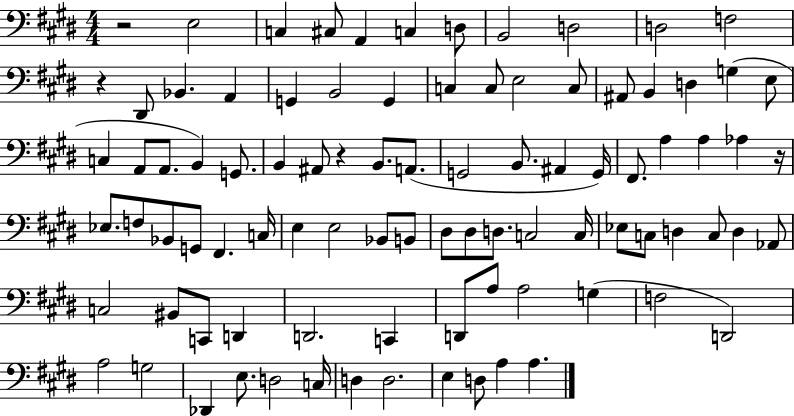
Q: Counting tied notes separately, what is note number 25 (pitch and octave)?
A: E3